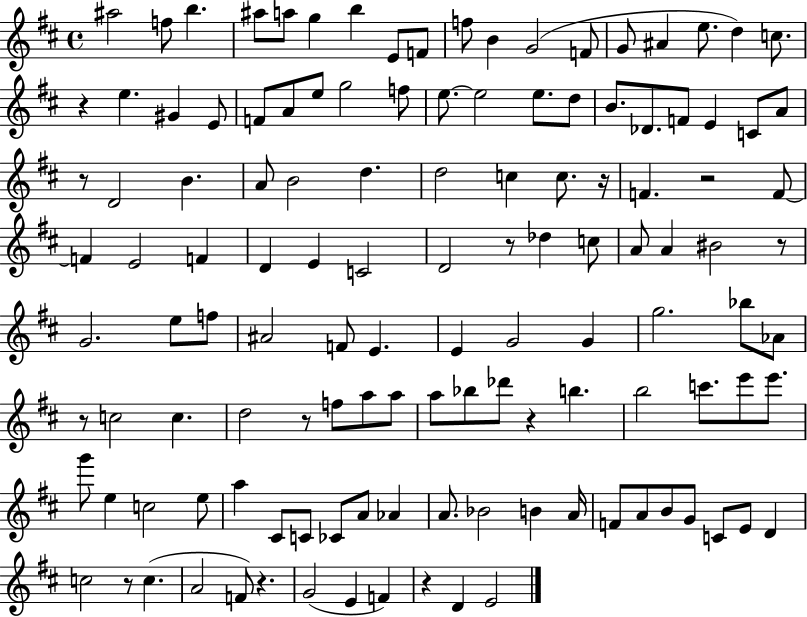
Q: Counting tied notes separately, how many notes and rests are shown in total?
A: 126